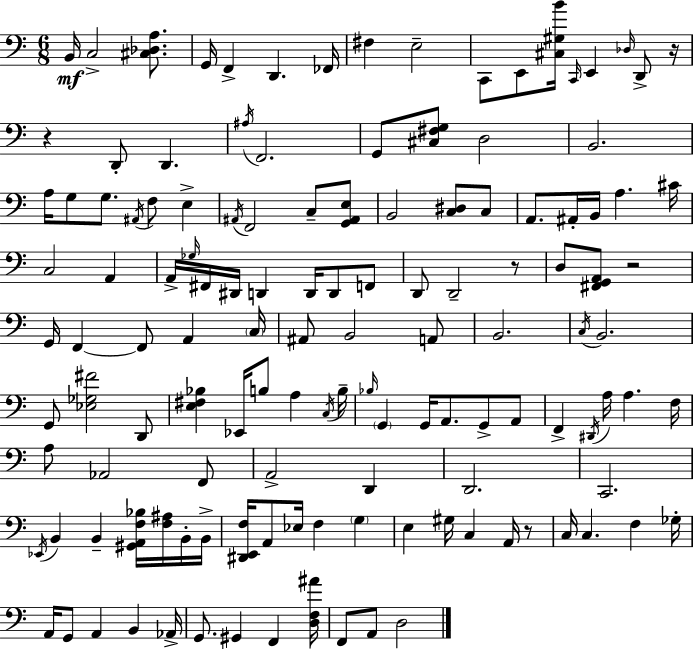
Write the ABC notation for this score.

X:1
T:
M:6/8
L:1/8
K:Am clef=bass
!mf!B,,/2 !accent!C,4 [^C,_D,A,]3/2 | G,,/2 !accent!F,,2 D,,3 _F,,/2 | ^F,2 !tenuto!E,4 | C,, E,, [^C,^G,B]/2 {=C,,/2} E,,2 {_D,/2} !accent!=D,, z/2 |
z2 .D,, D,,3 | {/^A,/2} F,,6 | G,, [^C,^F,G,] D,4 | B,,6 |
A,/2 G, G,3/2 {/^A,,/2} F, !accent!E,2 | {/^A,,/2} F,,4 !tenuto!C, [G,,^A,,E,] | B,,4 [C,^D,] C, | A,,3/2 .^A,,/2 B,,/2 =A,3 ^C/2 |
C,4 A,,2 | !accent!A,,/2 {_G,/2} ^F,,/2 ^D,,/2 =D,,2 =D,,/2 =D,, =F,, | D,, !tenuto!D,,4 z | D, [^F,,G,,A,,] z4 |
G,,/2 F,,2- F,, A,,2 C,/2 | ^A,, B,,4 =A,, | B,,6 | {/C,/2} B,,6 |
G,, [_E,_G,^F]4 D,, | [E,^F,_B,]2 _E,,/2 =B, A,2 {/C,/2} !tenuto!=B,/2 | {_B,/2} G,,2 G,,/2 A,,3/2 !accent!G,, A,, | !accent!F,,2 {/^D,,/2} A,/2 A,3 F,/2 |
A, _A,,4 F,, | !accent!A,,4 D,,2 | D,,6 | C,,6 |
{/_E,,/2} B,,2 !tenuto!B,,2 [^G,,A,,F,_B,]/2 [F,^A,]/2 .=B,,/2 !accent!=B,,/2 | [^D,,E,,F,]/2 A,, _E,/2 F,2 G,2 | E,2 ^G,/2 C,2 A,,/2 z | C,/2 C,3 F,2 ._G,/2 |
A,,/2 G,, A,,2 B,,2 !accent!_A,,/2 | G,,3/2 ^G,,2 F,,2 [D,F,^A]/2 | F,, A,, D,4 |]